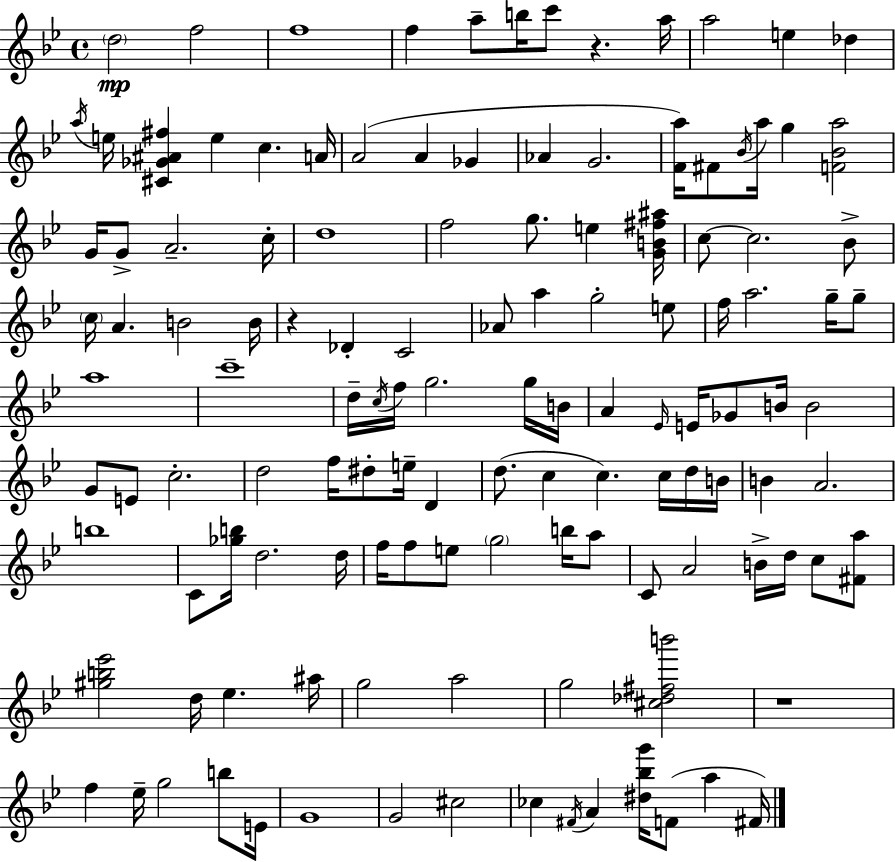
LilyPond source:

{
  \clef treble
  \time 4/4
  \defaultTimeSignature
  \key bes \major
  \parenthesize d''2\mp f''2 | f''1 | f''4 a''8-- b''16 c'''8 r4. a''16 | a''2 e''4 des''4 | \break \acciaccatura { a''16 } e''16 <cis' ges' ais' fis''>4 e''4 c''4. a'16 | a'2( a'4 ges'4 | aes'4 g'2. | <f' a''>16) fis'8 \acciaccatura { bes'16 } a''16 g''4 <f' bes' a''>2 | \break g'16 g'8-> a'2.-- c''16-. | d''1 | f''2 g''8. e''4 <g' b' fis'' ais''>16 | c''8~ c''2. bes'8-> | \break \parenthesize c''16 a'4. b'2 b'16 | r4 des'4-. c'2 | aes'8 a''4 g''2-. e''8 | f''16 a''2. g''16-- g''8-- | \break a''1 | c'''1-- | d''16-- \acciaccatura { c''16 } f''16 g''2. g''16 b'16 | a'4 \grace { ees'16 } e'16 ges'8 b'16 b'2 | \break g'8 e'8 c''2.-. | d''2 f''16 dis''8-. e''16-- d'4 | d''8.( c''4 c''4.) c''16 d''16 b'16 | b'4 a'2. | \break b''1 | c'8 <ges'' b''>16 d''2. d''16 | f''16 f''8 e''8 \parenthesize g''2 b''16 a''8 | c'8 a'2 b'16-> d''16 c''8 <fis' a''>8 | \break <gis'' b'' ees'''>2 d''16 ees''4. ais''16 | g''2 a''2 | g''2 <cis'' des'' fis'' b'''>2 | r1 | \break f''4 ees''16-- g''2 b''8 e'16 | g'1 | g'2 cis''2 | ces''4 \acciaccatura { fis'16 } a'4 <dis'' bes'' g'''>16 f'8( a''4 fis'16) | \break \bar "|."
}